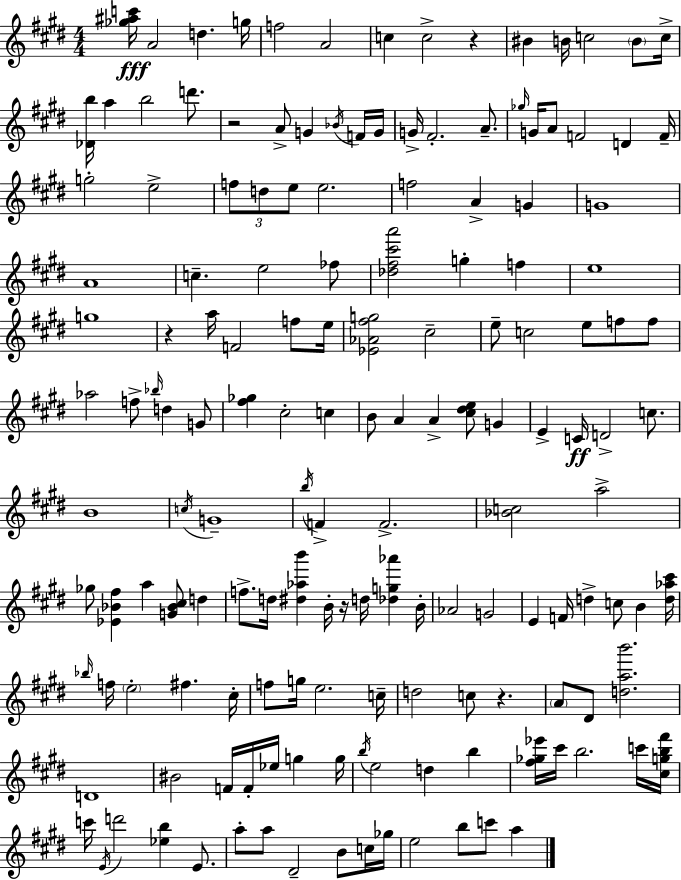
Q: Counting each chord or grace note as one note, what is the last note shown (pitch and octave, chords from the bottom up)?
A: A5